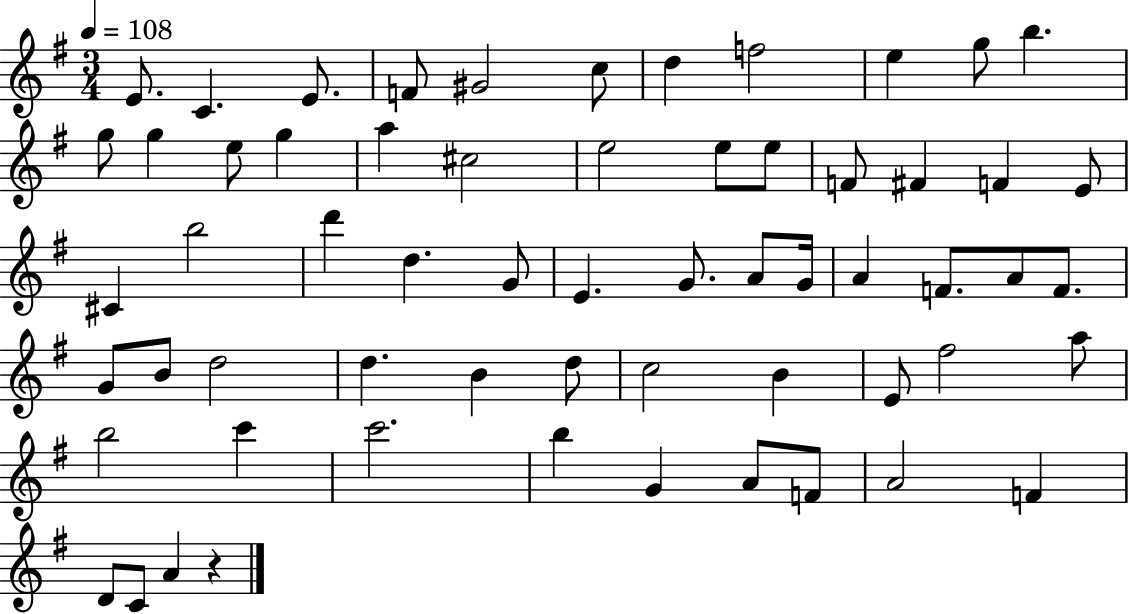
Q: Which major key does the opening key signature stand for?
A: G major